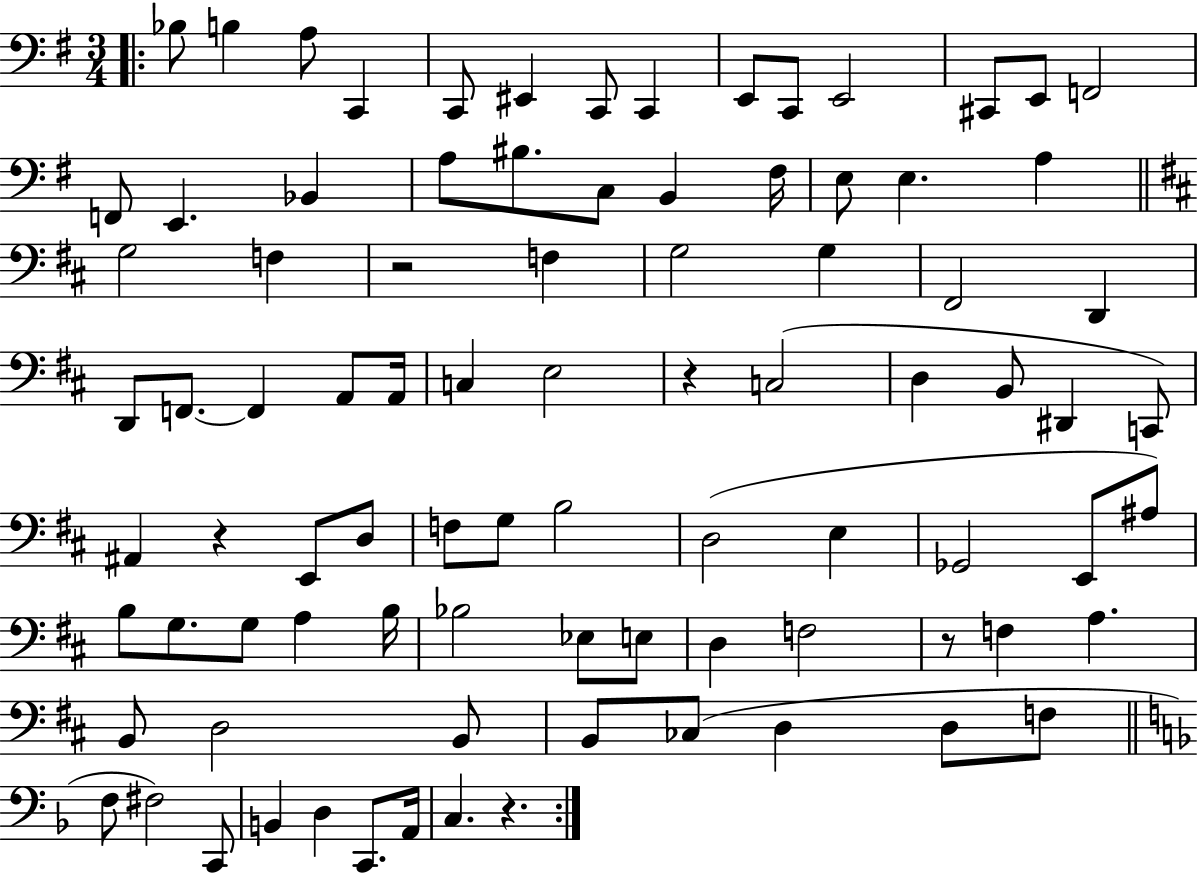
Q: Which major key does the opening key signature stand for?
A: G major